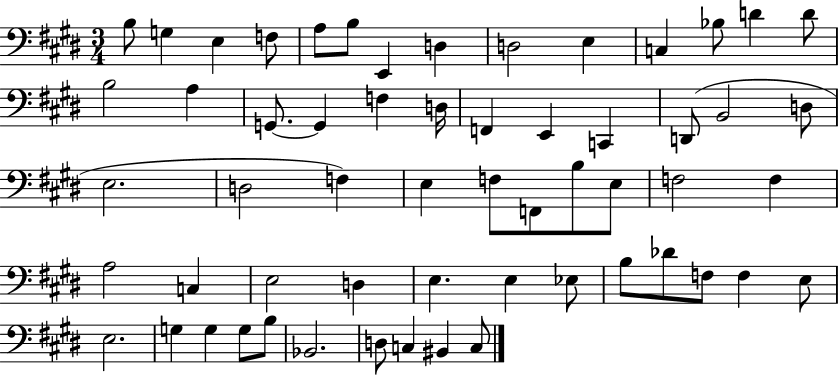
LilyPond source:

{
  \clef bass
  \numericTimeSignature
  \time 3/4
  \key e \major
  b8 g4 e4 f8 | a8 b8 e,4 d4 | d2 e4 | c4 bes8 d'4 d'8 | \break b2 a4 | g,8.~ g,4 f4 d16 | f,4 e,4 c,4 | d,8( b,2 d8 | \break e2. | d2 f4) | e4 f8 f,8 b8 e8 | f2 f4 | \break a2 c4 | e2 d4 | e4. e4 ees8 | b8 des'8 f8 f4 e8 | \break e2. | g4 g4 g8 b8 | bes,2. | d8 c4 bis,4 c8 | \break \bar "|."
}